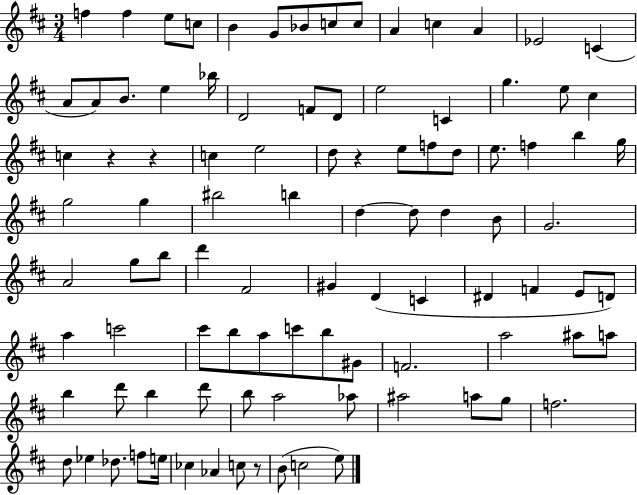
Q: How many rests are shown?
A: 4